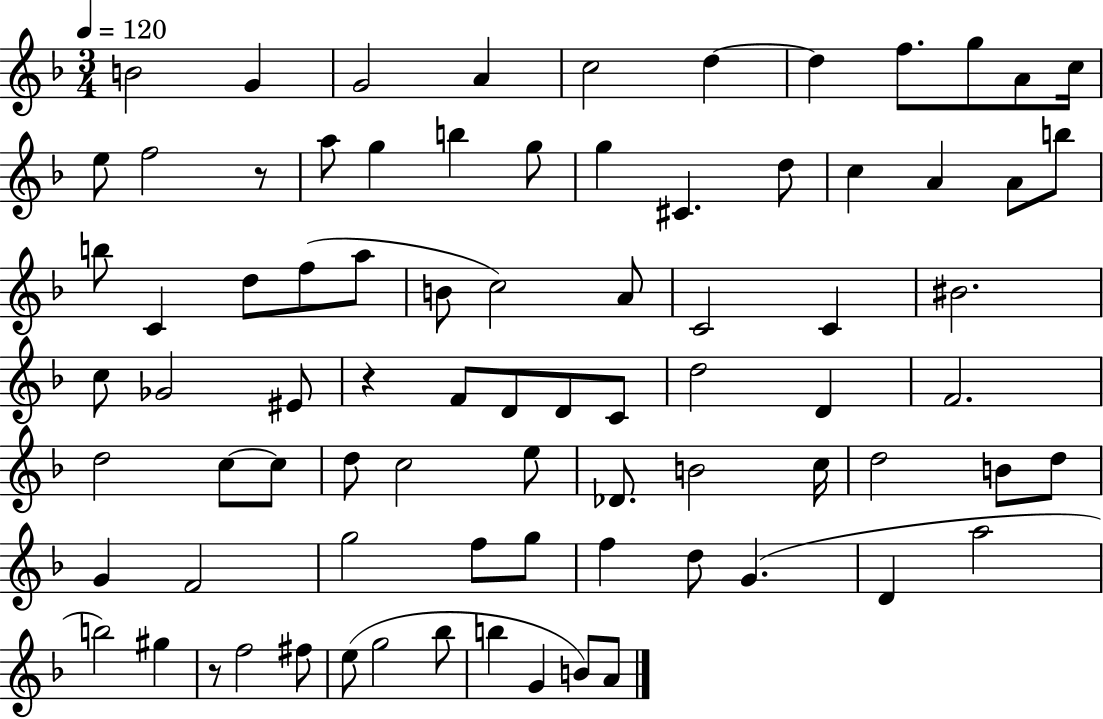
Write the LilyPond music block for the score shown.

{
  \clef treble
  \numericTimeSignature
  \time 3/4
  \key f \major
  \tempo 4 = 120
  b'2 g'4 | g'2 a'4 | c''2 d''4~ | d''4 f''8. g''8 a'8 c''16 | \break e''8 f''2 r8 | a''8 g''4 b''4 g''8 | g''4 cis'4. d''8 | c''4 a'4 a'8 b''8 | \break b''8 c'4 d''8 f''8( a''8 | b'8 c''2) a'8 | c'2 c'4 | bis'2. | \break c''8 ges'2 eis'8 | r4 f'8 d'8 d'8 c'8 | d''2 d'4 | f'2. | \break d''2 c''8~ c''8 | d''8 c''2 e''8 | des'8. b'2 c''16 | d''2 b'8 d''8 | \break g'4 f'2 | g''2 f''8 g''8 | f''4 d''8 g'4.( | d'4 a''2 | \break b''2) gis''4 | r8 f''2 fis''8 | e''8( g''2 bes''8 | b''4 g'4 b'8) a'8 | \break \bar "|."
}